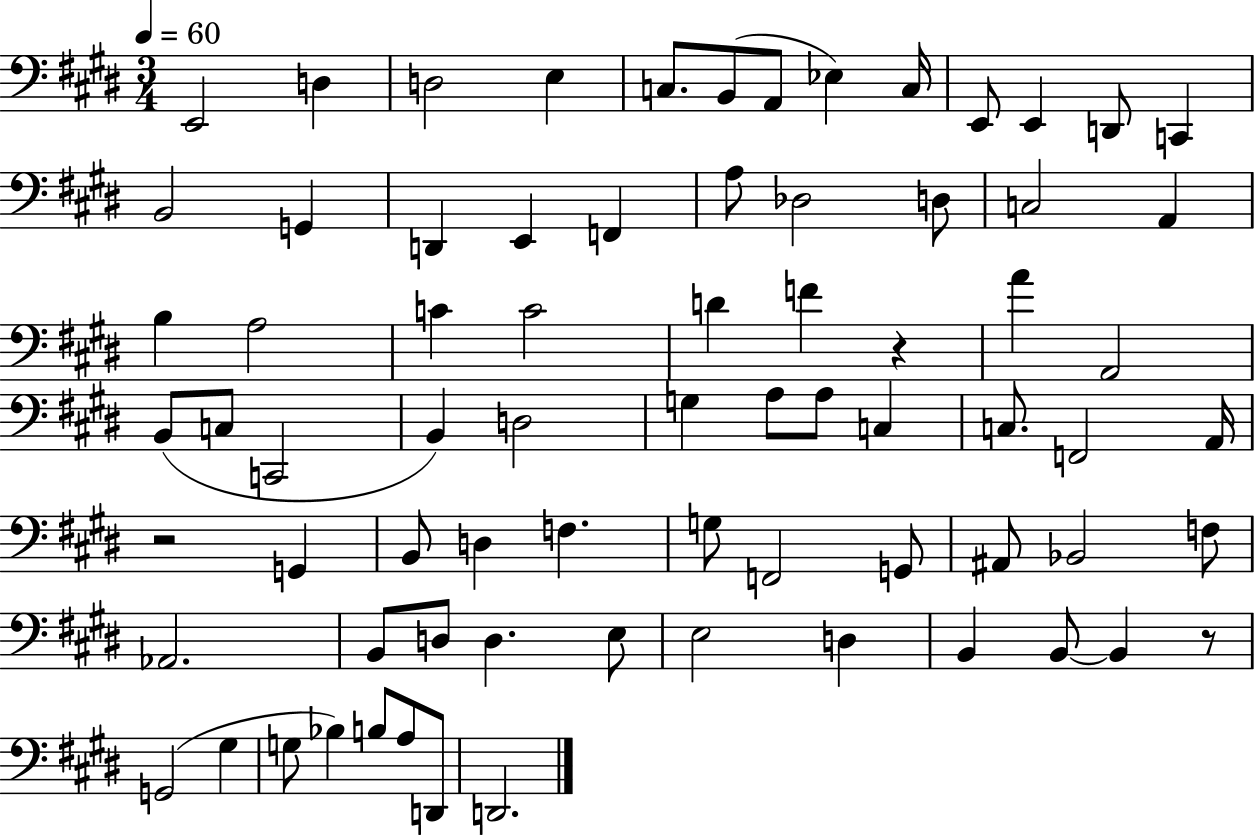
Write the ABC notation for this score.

X:1
T:
M:3/4
L:1/8
Q:1/4=60
K:E clef=bass
E,,4 =D,2 | =D,4 E,2 | =C,3/2 (B,, A,, _E,2) =C,/2 | E,, E,,2 =D,, =C,,2 |
B,,4 =G,,2 | =D,,2 E,,2 =F,,2 | A, _D,4 =D, | =C,4 A,,2 |
B,2 A,4 | =C2 =C4 | =D2 =F2 z2 | A2 A,,4 |
(B,, =C, =C,,4 | B,,2) =D,4 | =G,2 A, A, =C,2 | =C,3/2 =F,,4 A,,/2 |
z4 =G,,2 | B,, =D,2 =F,3 | =G, =F,,4 =G,, | ^A,, _B,,4 =F, |
_A,,6 | B,, =D, =D,3 E, | E,4 =D,2 | B,,2 B,,- B,,2 z |
(=G,,4 ^G,2 | =G, _B,2) =B, A, =D,, | =D,,6 |]